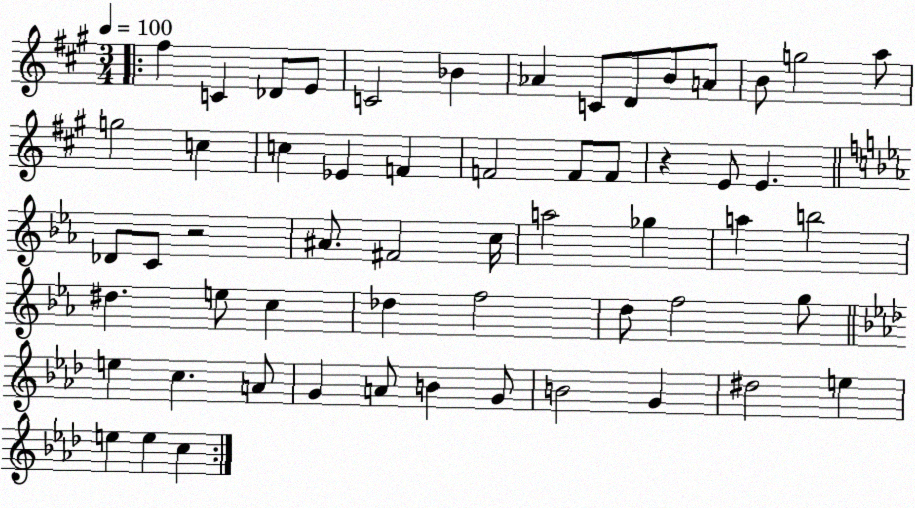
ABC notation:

X:1
T:
M:3/4
L:1/8
Q:1/4=100
K:A
|: f2 =C2 _D E | =C4 _B2 | _A2 =C D B =A | B =g4 a |
=g4 =c2 | =c2 _E2 =F2 | =F4 =F =F | z2 E E3 ||
K:Cm
_D C z4 | ^A3/2 ^F4 c/2 | =a4 _g2 | =a2 =b4 |
^d3 =e c2 | _d2 f4 | d f4 g ||
K:Ab
=e2 c3 =A | G2 =A =B2 G | =B4 G2 | ^d4 =e2 |
=e2 =e2 c2 :|